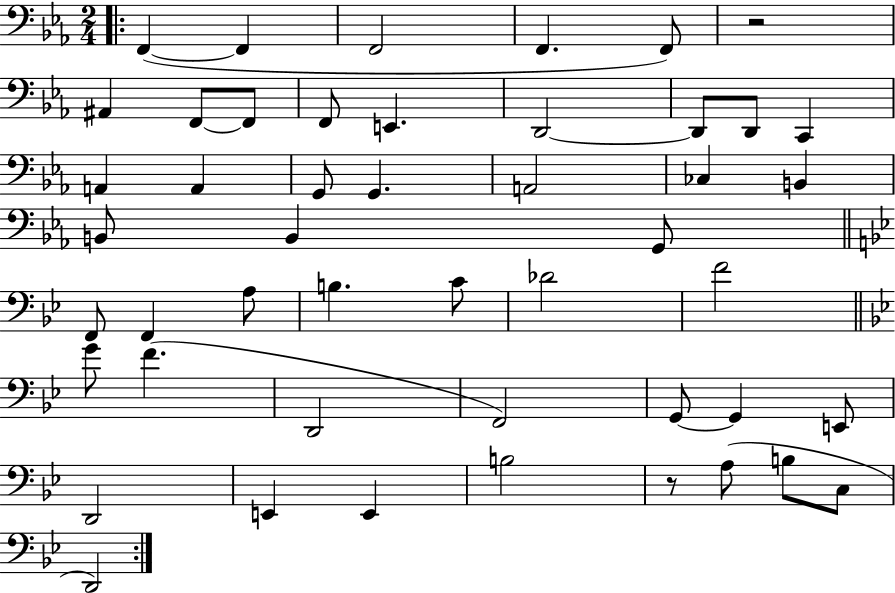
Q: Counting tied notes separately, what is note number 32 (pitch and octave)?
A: G4